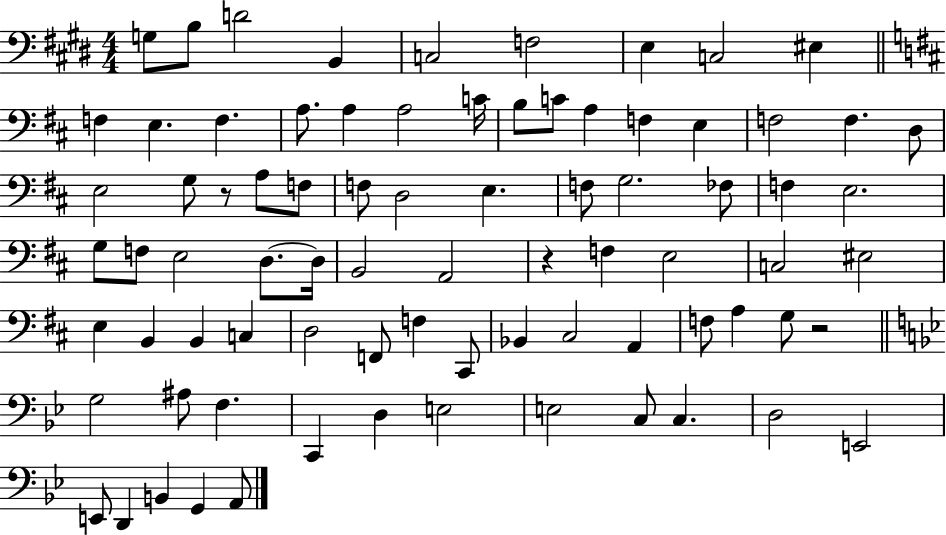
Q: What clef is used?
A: bass